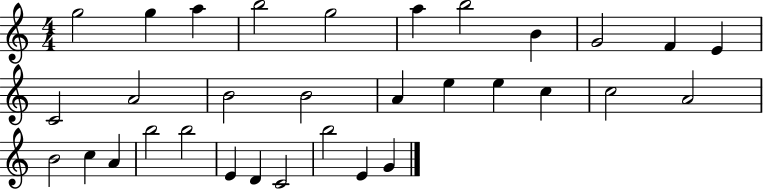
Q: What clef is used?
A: treble